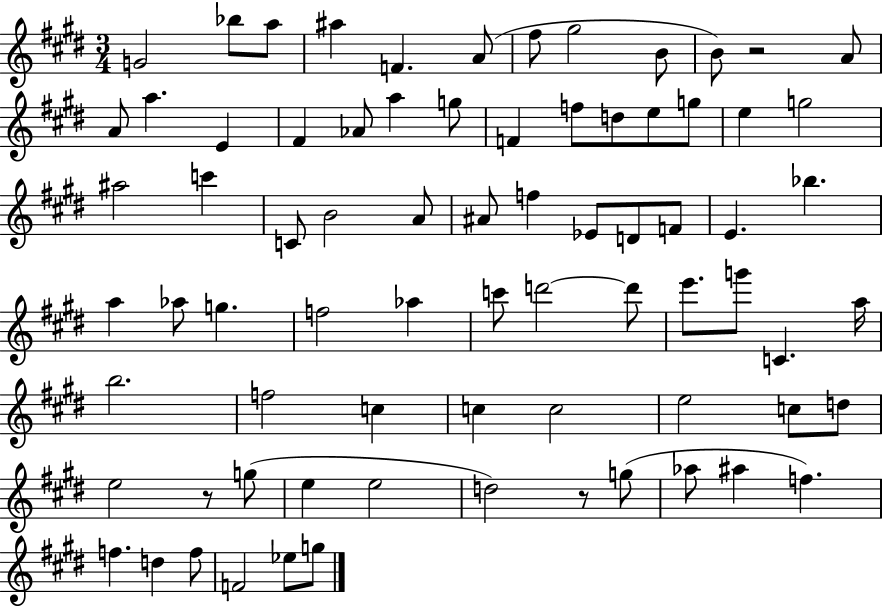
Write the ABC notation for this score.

X:1
T:
M:3/4
L:1/8
K:E
=G4 _b a | ^a2 =F3 (=A | f g4 B | B) z4 A |
A a3 E2 | F2 _A =a2 =g | =F2 =f =d e =g | e2 =g4 |
^a4 =c'2 | =C B4 A | ^A =f2 _E =D =F | E3 _b3 |
a2 _a =g3 | =f4 _a2 | =c' =d'4- =d' | e'3/2 =g' =C3 a/2 |
b6 | =f4 =c2 | =c2 =c4 | e4 =c =d |
e4 z (=g | e2 e4 | =d4) z (=g | _a ^a2 =f3) |
=f3 =d2 =f | =F4 _e =g |]